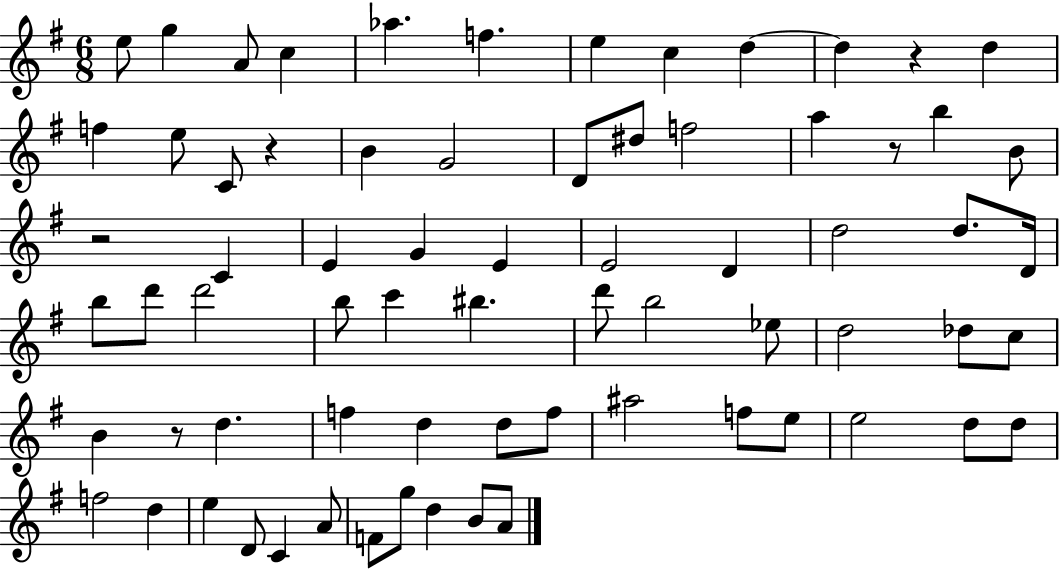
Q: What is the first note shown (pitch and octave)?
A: E5